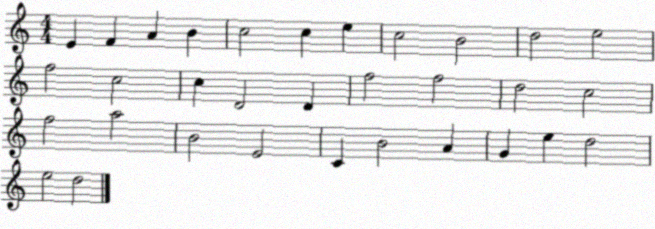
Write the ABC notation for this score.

X:1
T:
M:4/4
L:1/8
K:C
E2 F2 A2 B2 | c4 c2 e2 | c4 B4 | d4 e4 |
f4 c4 | c2 D4 D2 | f4 f4 | d4 c4 |
f4 a4 | B4 E4 | C2 B4 A2 | G2 e2 d4 |
e4 d4 |]